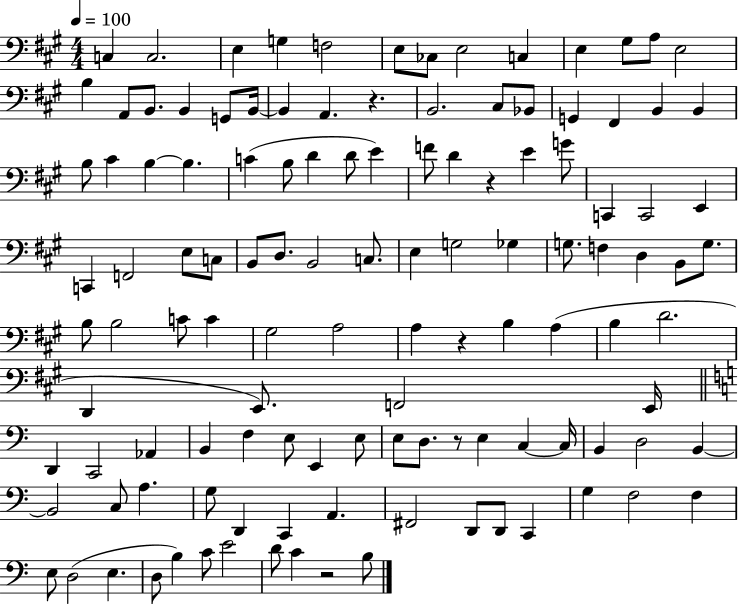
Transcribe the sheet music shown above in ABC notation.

X:1
T:
M:4/4
L:1/8
Q:1/4=100
K:A clef=bass
=C,2 =C,6 | E,2 =G,2 =F,4 | E, _C, E,4 =C,2 | E,2 G, A, E,4 |
B,2 A,, B,,3/2 B,,2 =G,, B,,/2- | B,,2 A,,3 z3 | B,,6 C, _B,, | =G,,2 F,,2 B,,2 B,,2 |
B, C2 B,2- B,3 | (=C2 B, D2 D E2) | =F D2 z2 E2 =G | =C,,2 =C,,4 E,,2 |
=C,,2 =F,,4 E, =C, | B,, D,3/2 B,,4 =C,3/2 | E,2 =G,4 _G,2 | =G,3/2 =F,2 D,2 B,, =G,3/2 |
B, B,4 =C =C2 | G,4 A,4 | A,2 z2 B,2 (A,2 | B,2 D6 |
D,,2 E,,3/2) =F,,4 E,,/2 ||
K:Am clef=bass
D,,2 C,,4 _A,,2 | B,,2 F,2 E, E,,2 E, | E, D,3/2 z E,2 C,2- C,/2 | B,,2 D,4 B,,2- |
B,,4 C, A,3 | G, D,,2 C,,2 A,,3 | ^F,,4 D,, D,, C,,2 | G,2 F,4 F,2 |
E, (D,4 E,3 | D, B,2) C E4 | D C2 z4 B, |]